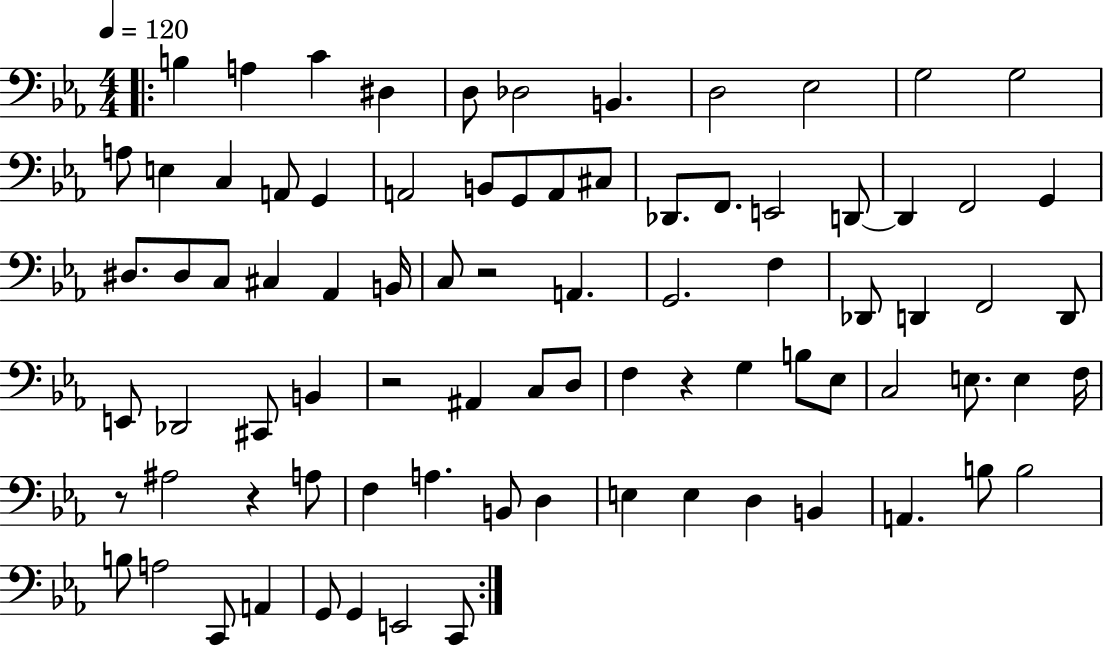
X:1
T:
M:4/4
L:1/8
Q:1/4=120
K:Eb clef=bass
|: =B,2 =A,2 C2 ^D,2 | D, _D,4 =B,,3 | D,4 E,4 | G,4 G,4 |
=A, =E,2 C,2 =A,, G,,2 | =A,,4 =B,, G,, =A,, ^C, | _D,,3/2 F,,3/2 =E,,4 =D,,- | D,,2 F,,4 G,,2 |
^D,3/2 ^D, C, ^C,2 A,,2 =B,,/2 | C, z4 =A,,3 | G,,6 F,2 | _D,, =D,,2 F,,4 =D,, |
=E,, _D,,4 ^C,, =B,,2 | z4 ^A,,2 C, D, | F,2 z2 G,2 =B, E, | C,4 =E,3/2 =E,2 F,/2 |
z ^A,4 z2 =A, | F,2 =A,3 =B,, D,2 | =E,2 =E,2 D,2 =B,,2 | =A,,3 =B, =B,4 |
=B, =A,4 C,, =A,,2 | G,, G,,2 =E,,4 C,, :|